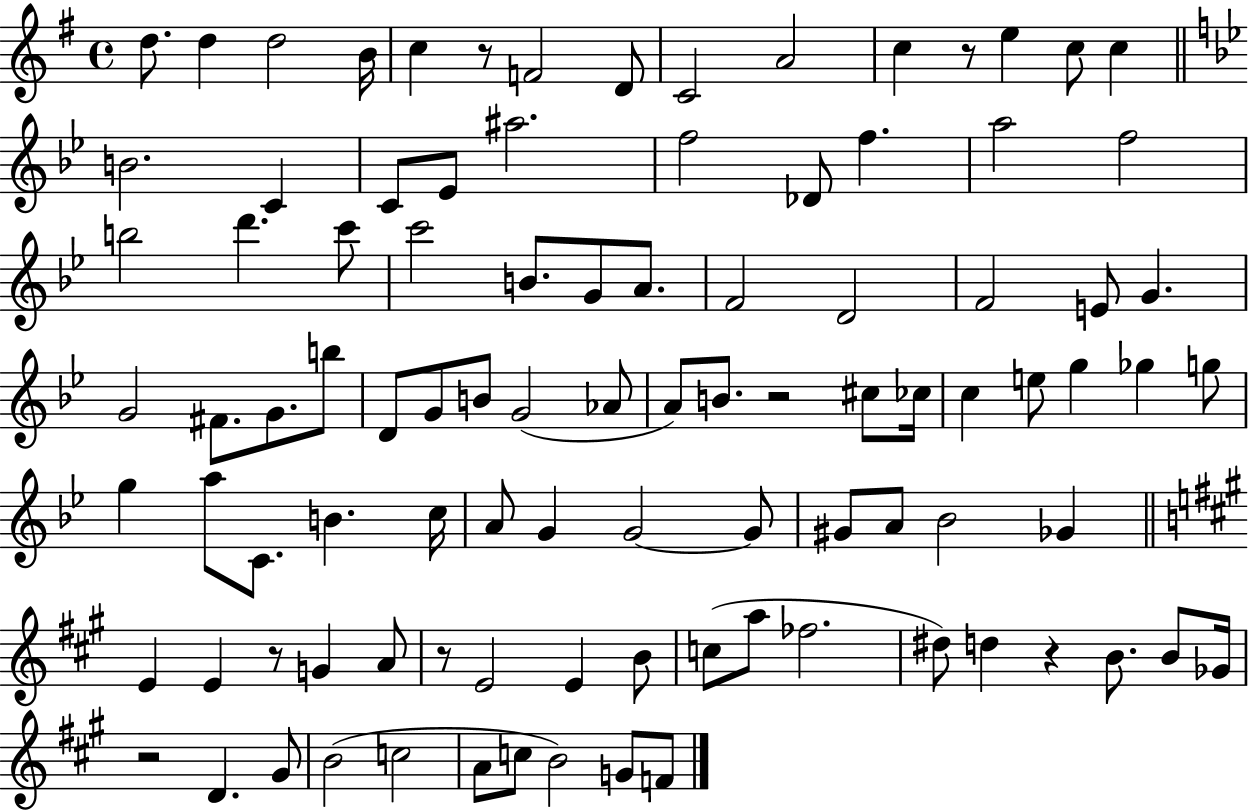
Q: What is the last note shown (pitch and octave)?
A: F4